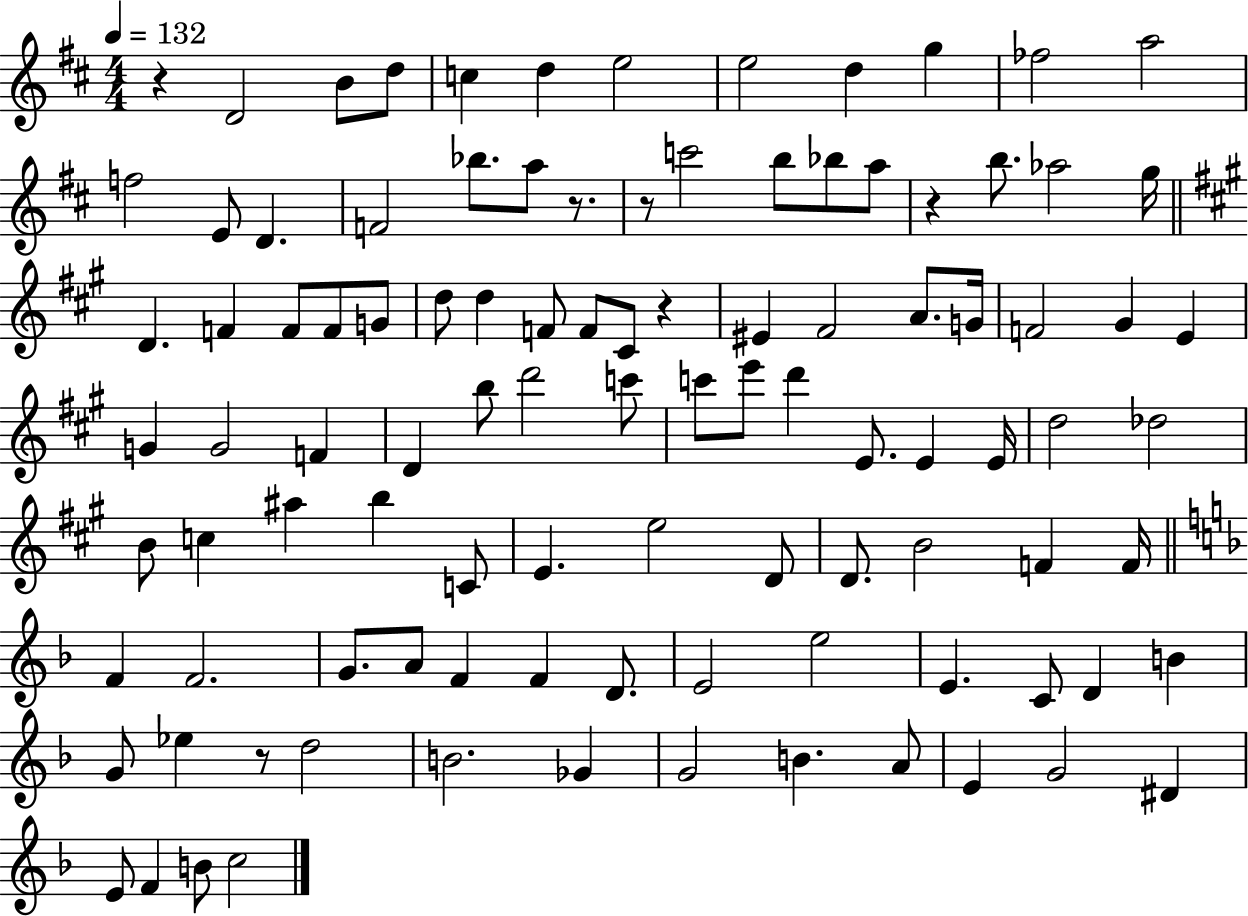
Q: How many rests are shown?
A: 6